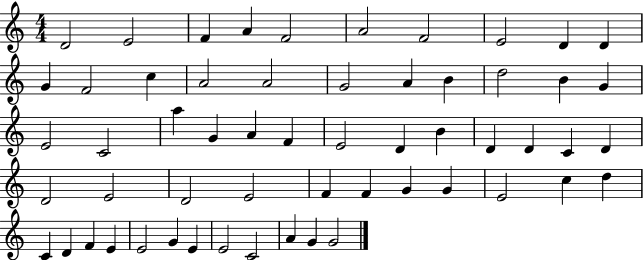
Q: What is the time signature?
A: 4/4